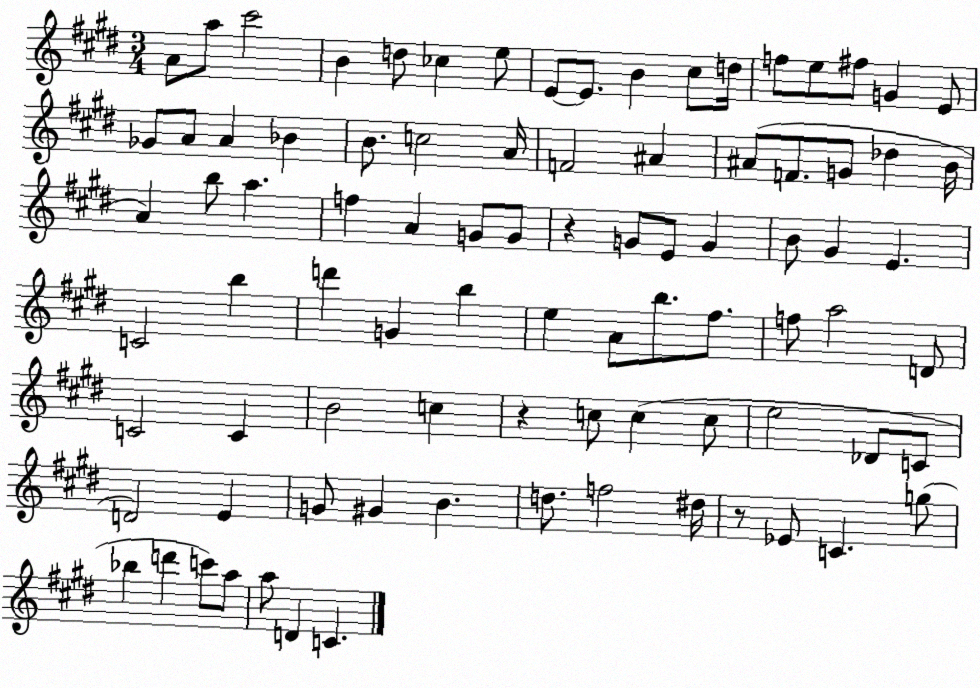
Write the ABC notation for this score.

X:1
T:
M:3/4
L:1/8
K:E
A a c'4 | B2 =d _c2 e | E- E3/2 B2 c =d/2 | =f e ^f =G2 E |
_G A A2 _B2 | B3/2 =c4 A/2 | =F4 ^A2 | (^A =F3/2 =G _d2 B/2 |
A2) b a3 | =f2 A2 =G =G | z2 =G E =G2 | B G2 E3 |
=C4 b2 | =d'2 =G2 b2 | e2 A b3/2 f3/2 | =f a4 =D |
=C4 =C2 | B4 =c2 | z2 =c (=c2 =c | e4 _D =C |
=D4) E2 | =G ^G2 B3 | =d3/2 =f4 ^d/2 | z _E =C3 (=g |
_b2 =d'2 =c') a | a =D2 =C3 |]